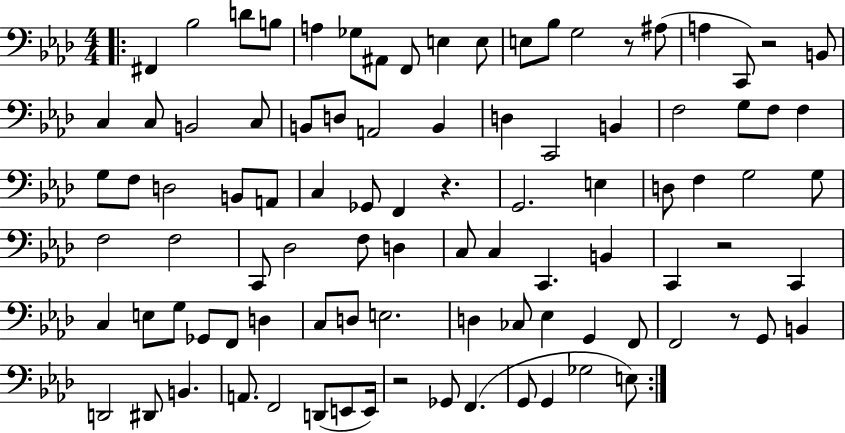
{
  \clef bass
  \numericTimeSignature
  \time 4/4
  \key aes \major
  \repeat volta 2 { \bar ".|:" fis,4 bes2 d'8 b8 | a4 ges8 ais,8 f,8 e4 e8 | e8 bes8 g2 r8 ais8( | a4 c,8) r2 b,8 | \break c4 c8 b,2 c8 | b,8 d8 a,2 b,4 | d4 c,2 b,4 | f2 g8 f8 f4 | \break g8 f8 d2 b,8 a,8 | c4 ges,8 f,4 r4. | g,2. e4 | d8 f4 g2 g8 | \break f2 f2 | c,8 des2 f8 d4 | c8 c4 c,4. b,4 | c,4 r2 c,4 | \break c4 e8 g8 ges,8 f,8 d4 | c8 d8 e2. | d4 ces8 ees4 g,4 f,8 | f,2 r8 g,8 b,4 | \break d,2 dis,8 b,4. | a,8. f,2 d,8( e,8 e,16) | r2 ges,8 f,4.( | g,8 g,4 ges2 e8) | \break }
}